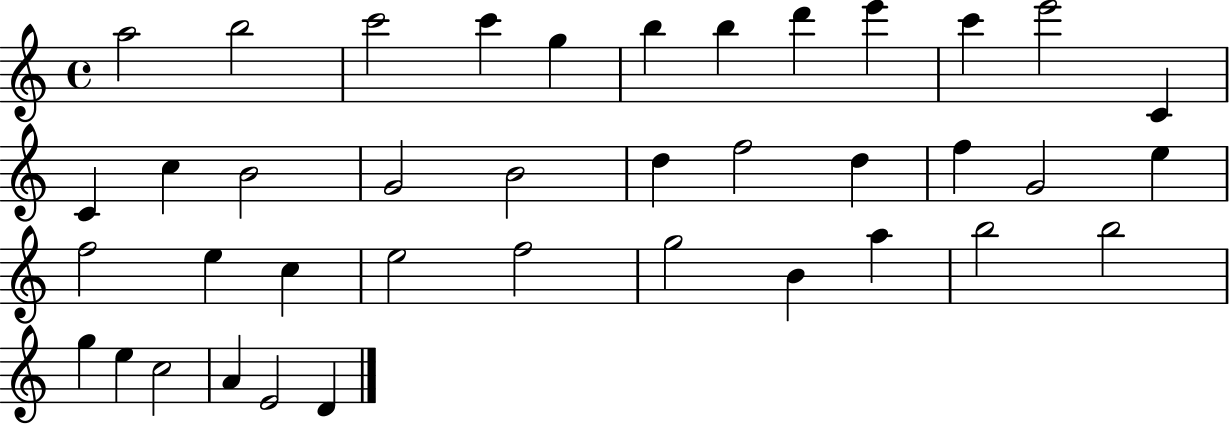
A5/h B5/h C6/h C6/q G5/q B5/q B5/q D6/q E6/q C6/q E6/h C4/q C4/q C5/q B4/h G4/h B4/h D5/q F5/h D5/q F5/q G4/h E5/q F5/h E5/q C5/q E5/h F5/h G5/h B4/q A5/q B5/h B5/h G5/q E5/q C5/h A4/q E4/h D4/q